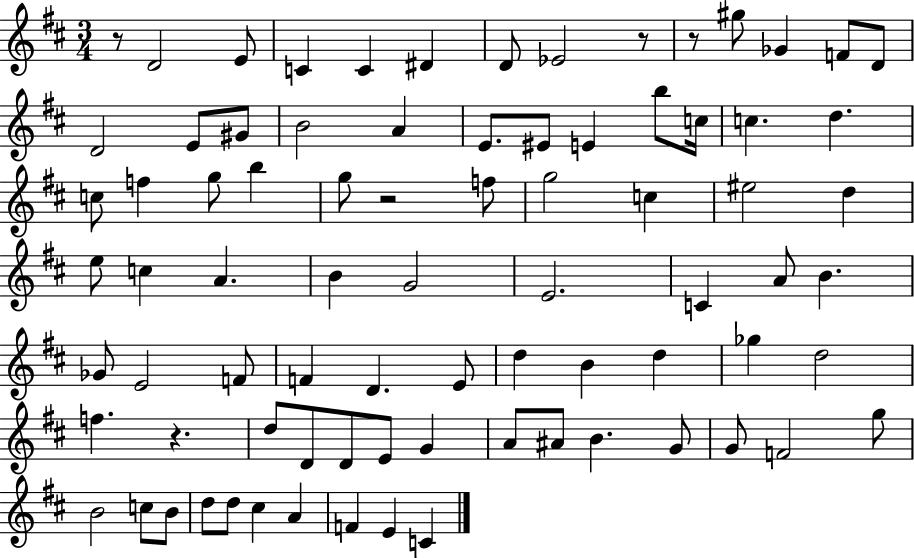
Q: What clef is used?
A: treble